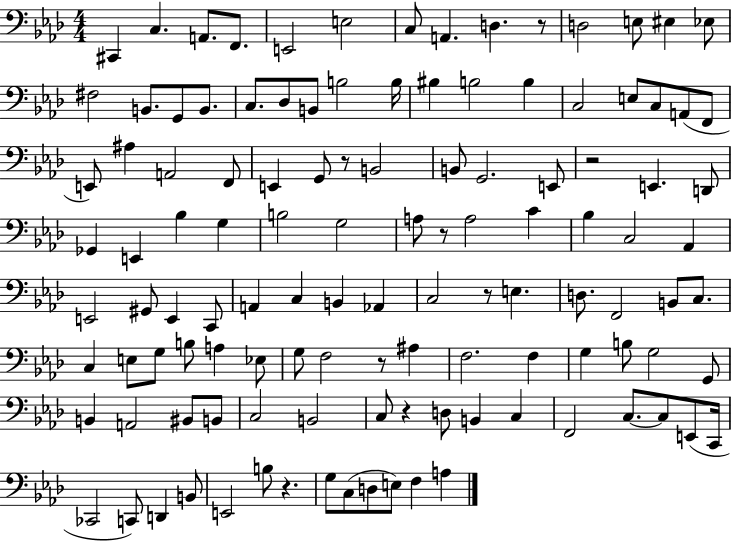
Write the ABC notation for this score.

X:1
T:
M:4/4
L:1/8
K:Ab clef=bass
^C,,2 =C,3 =A,,3/2 F,,3/2 | =E,,4 =E,4 | C, =A,,3 =D,3 z | =D,4 =E, ^E,2 _E, |
^F,4 =B,,3/2 G,, =B,,3/2 | C,3/2 D, =B,, =B,4 =B,/2 | ^B,2 =B,4 =B,2 | C,4 =E, C, (=A,, F,, |
=E,,) ^A,2 =A,,4 F,, | =E,,2 G,, z =B,,4 | =B,, G,,6 =E,, | z4 =E,,3 =D,, |
_G,,2 =E,,2 B,2 =G,2 | =B,4 G,4 | =A, z =A,4 C2 | B,2 C,4 A,,2 |
=E,,4 ^G,, =E,,2 C,, | =A,,2 C,2 =B,,2 _A,,2 | C,4 z =E,3 | =D,3/2 F,,4 =B,, C,3/2 |
C,2 =E, G, =B, =A,2 _E, | G, F,4 z ^A,2 | F,6 F,2 | G,2 =B, G,4 G,, |
=B,,2 =A,,4 ^B,, =B,, | C,4 =B,,4 | C, z2 =D, =B,,2 C,2 | F,,4 C,3/2- C, (=E,, C,,/2 |
_C,,4 =C,,) =D,,2 =B,, | =E,,4 =B, z3 | G, (C, =D, =E,) F,2 =A,2 |]